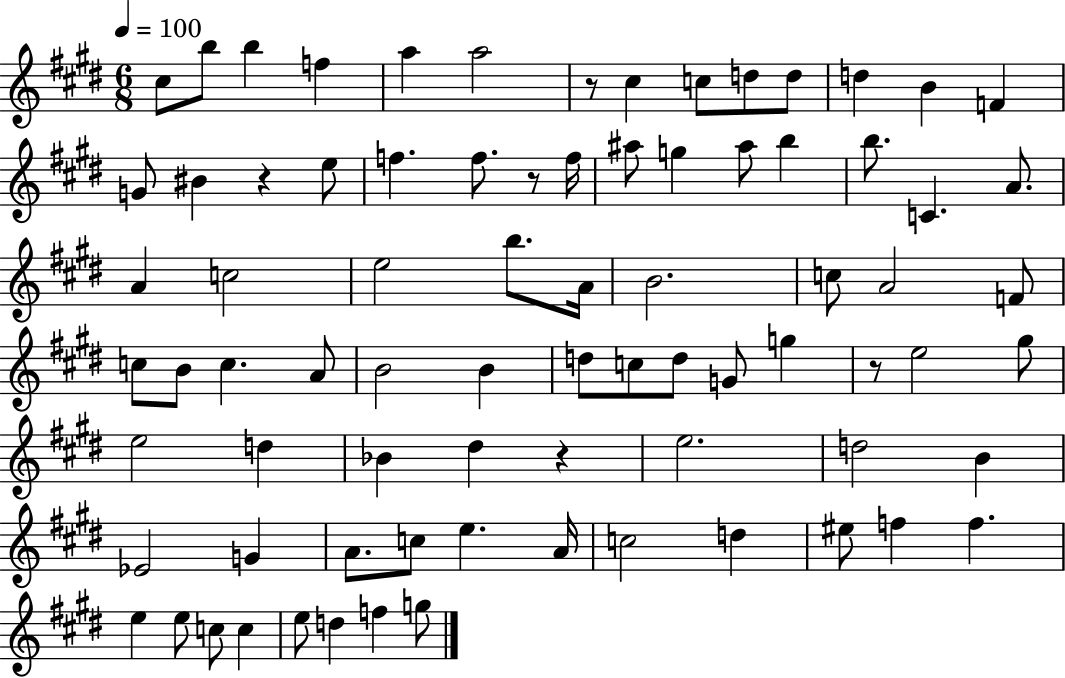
{
  \clef treble
  \numericTimeSignature
  \time 6/8
  \key e \major
  \tempo 4 = 100
  cis''8 b''8 b''4 f''4 | a''4 a''2 | r8 cis''4 c''8 d''8 d''8 | d''4 b'4 f'4 | \break g'8 bis'4 r4 e''8 | f''4. f''8. r8 f''16 | ais''8 g''4 ais''8 b''4 | b''8. c'4. a'8. | \break a'4 c''2 | e''2 b''8. a'16 | b'2. | c''8 a'2 f'8 | \break c''8 b'8 c''4. a'8 | b'2 b'4 | d''8 c''8 d''8 g'8 g''4 | r8 e''2 gis''8 | \break e''2 d''4 | bes'4 dis''4 r4 | e''2. | d''2 b'4 | \break ees'2 g'4 | a'8. c''8 e''4. a'16 | c''2 d''4 | eis''8 f''4 f''4. | \break e''4 e''8 c''8 c''4 | e''8 d''4 f''4 g''8 | \bar "|."
}